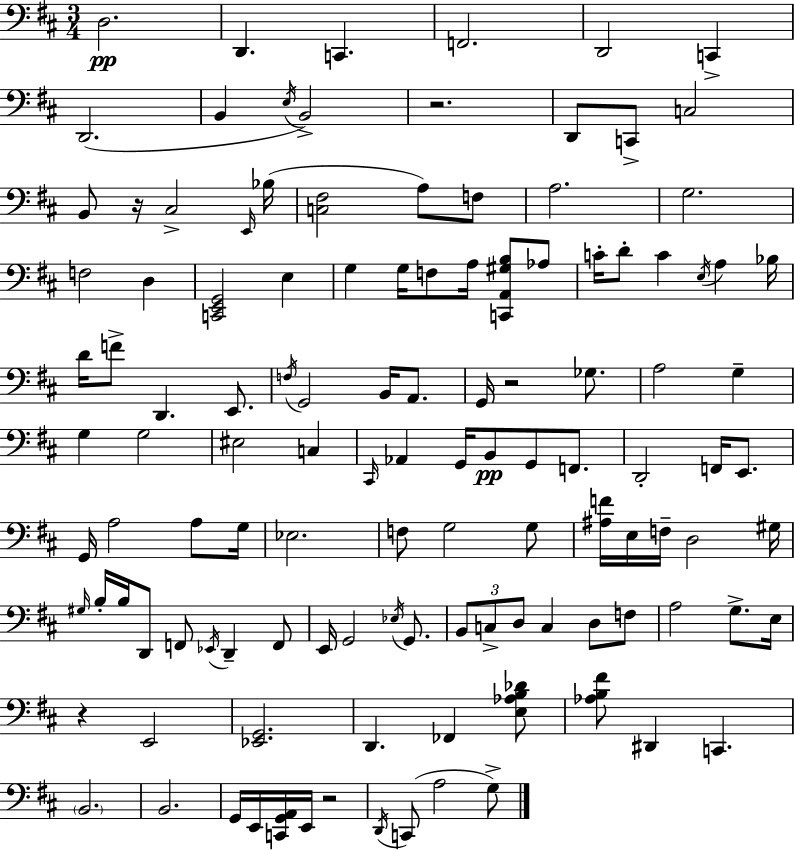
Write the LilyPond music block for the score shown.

{
  \clef bass
  \numericTimeSignature
  \time 3/4
  \key d \major
  d2.\pp | d,4. c,4. | f,2. | d,2 c,4-> | \break d,2.( | b,4 \acciaccatura { e16 } b,2->) | r2. | d,8 c,8-> c2 | \break b,8 r16 cis2-> \grace { e,16 }( bes16 | <c fis>2 a8) f8 | a2. | g2. | \break f2 d4 | <c, e, g,>2 e4 | g4 g16 f8 a16 <c, a, gis b>8 aes8 | c'16-. d'8-. c'4 \acciaccatura { e16 } a4 bes16 | \break d'16 f'8-> d,4. e,8. | \acciaccatura { f16 } g,2 b,16 a,8. | g,16 r2 ges8. | a2 g4-- | \break g4 g2 | eis2 c4 | \grace { cis,16 } aes,4 g,16 b,8\pp g,8 f,8. | d,2-. f,16 e,8. | \break g,16 a2 a8 g16 | ees2. | f8 g2 g8 | <ais f'>16 e16 f16-- d2 gis16 | \break \grace { gis16 } b16-. b16 d,8 f,8 \acciaccatura { ees,16 } d,4-- f,8 | e,16 g,2 \acciaccatura { ees16 } g,8. | \tuplet 3/2 { b,8 c8-> d8 } c4 d8 f8 | a2 g8.-> e16 | \break r4 e,2 | <ees, g,>2. | d,4. fes,4 <e aes b des'>8 | <aes b fis'>8 dis,4 c,4. | \break \parenthesize b,2. | b,2. | g,16 e,16 <c, g, a,>16 e,16 r2 | \acciaccatura { d,16 }( c,8 a2 g8->) | \break \bar "|."
}